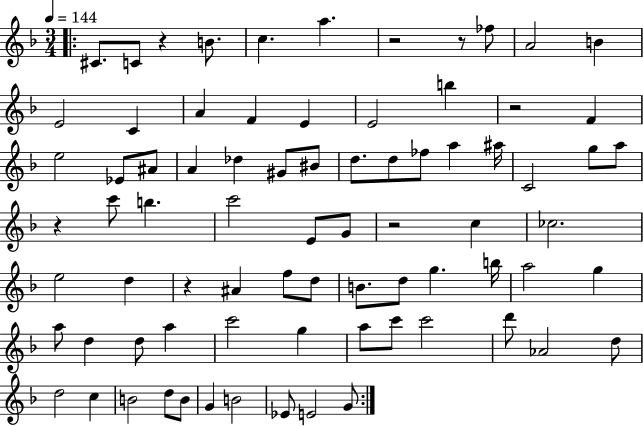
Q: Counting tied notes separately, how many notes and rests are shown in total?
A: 78